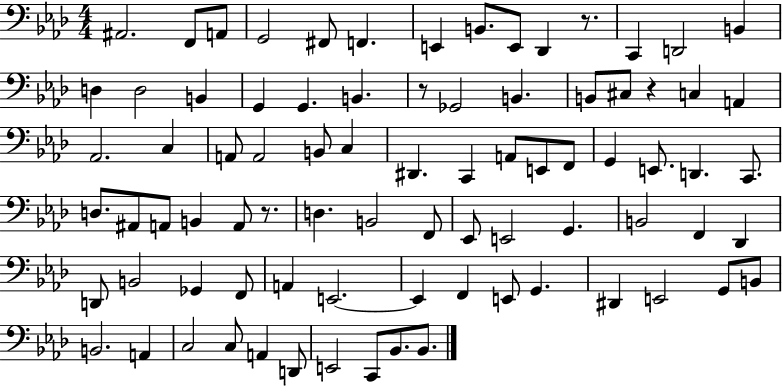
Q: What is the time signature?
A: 4/4